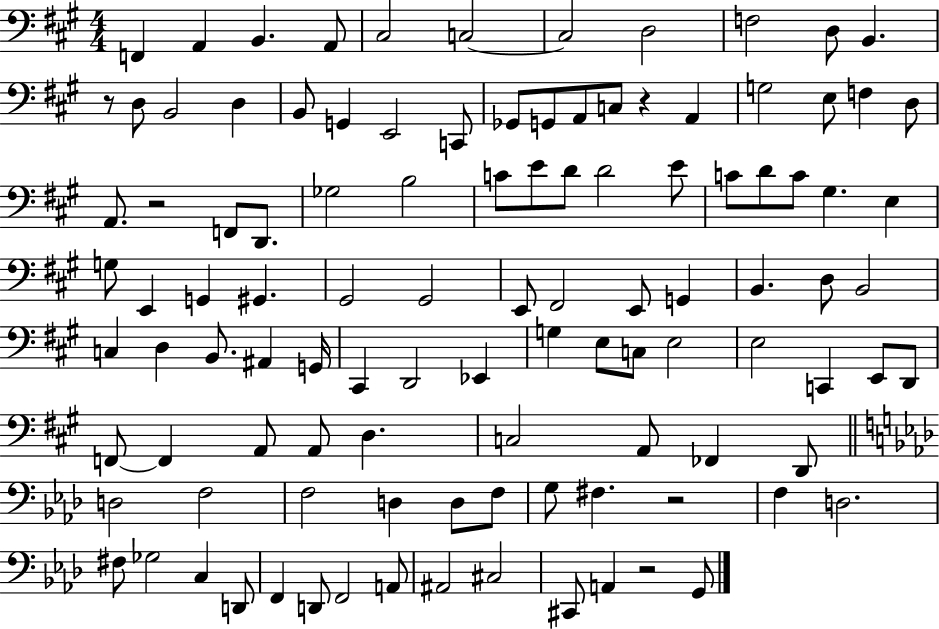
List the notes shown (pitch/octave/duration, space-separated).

F2/q A2/q B2/q. A2/e C#3/h C3/h C3/h D3/h F3/h D3/e B2/q. R/e D3/e B2/h D3/q B2/e G2/q E2/h C2/e Gb2/e G2/e A2/e C3/e R/q A2/q G3/h E3/e F3/q D3/e A2/e. R/h F2/e D2/e. Gb3/h B3/h C4/e E4/e D4/e D4/h E4/e C4/e D4/e C4/e G#3/q. E3/q G3/e E2/q G2/q G#2/q. G#2/h G#2/h E2/e F#2/h E2/e G2/q B2/q. D3/e B2/h C3/q D3/q B2/e. A#2/q G2/s C#2/q D2/h Eb2/q G3/q E3/e C3/e E3/h E3/h C2/q E2/e D2/e F2/e F2/q A2/e A2/e D3/q. C3/h A2/e Fb2/q D2/e D3/h F3/h F3/h D3/q D3/e F3/e G3/e F#3/q. R/h F3/q D3/h. F#3/e Gb3/h C3/q D2/e F2/q D2/e F2/h A2/e A#2/h C#3/h C#2/e A2/q R/h G2/e